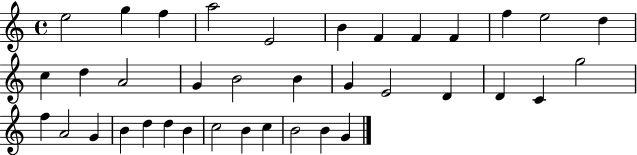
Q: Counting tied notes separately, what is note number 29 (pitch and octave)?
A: D5